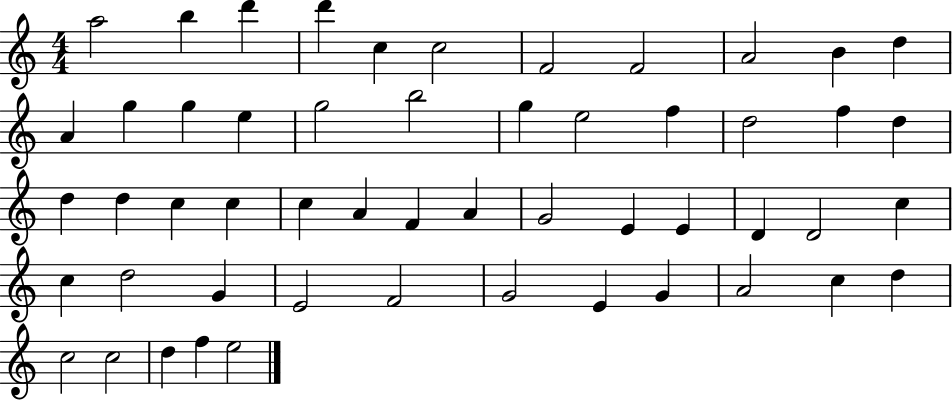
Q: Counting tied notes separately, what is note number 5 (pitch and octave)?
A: C5